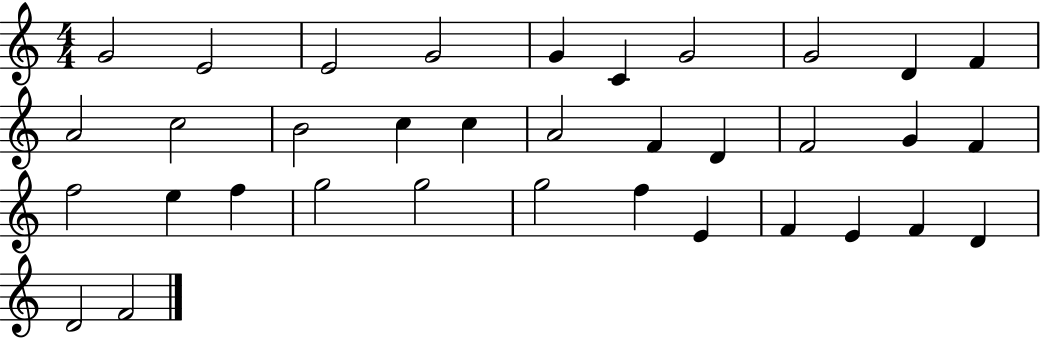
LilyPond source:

{
  \clef treble
  \numericTimeSignature
  \time 4/4
  \key c \major
  g'2 e'2 | e'2 g'2 | g'4 c'4 g'2 | g'2 d'4 f'4 | \break a'2 c''2 | b'2 c''4 c''4 | a'2 f'4 d'4 | f'2 g'4 f'4 | \break f''2 e''4 f''4 | g''2 g''2 | g''2 f''4 e'4 | f'4 e'4 f'4 d'4 | \break d'2 f'2 | \bar "|."
}